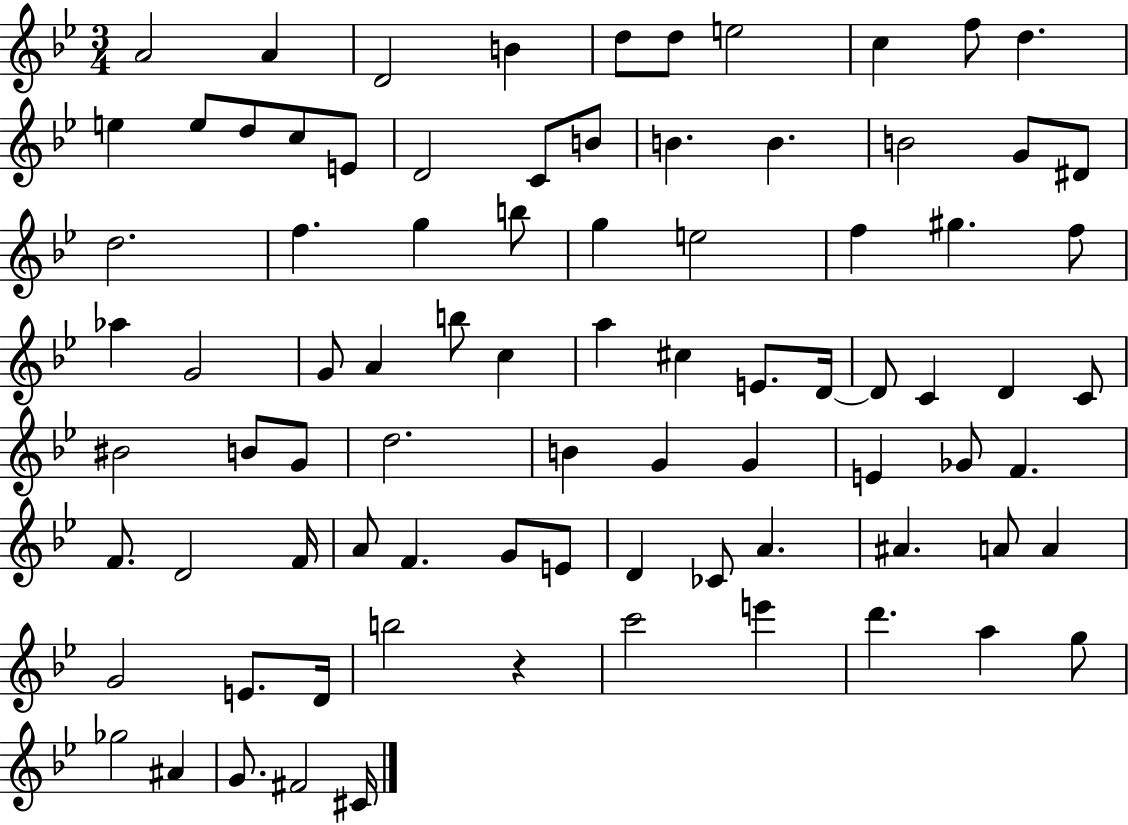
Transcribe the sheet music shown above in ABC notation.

X:1
T:
M:3/4
L:1/8
K:Bb
A4 A2 | D4 =B2 | d d =e4 | c2 f d3 |
=e2 =e d c =E | D4 C =B | =B3 =B3 | =B4 G ^D |
d6 | f3 g2 =b | g2 =e4 | f2 ^g3 f |
_a2 G4 | G A2 =b c2 | a2 ^c2 =E3/2 D/2- | D C2 D2 C |
^B4 =B G | d6 | =B2 G2 G2 | =E2 _G F3 |
F3/2 D4 F/2 | A F3 G =E | D2 _C A3 | ^A3 =A =A2 |
G4 =E3/2 D/2 | =b4 z2 | c'4 =e'2 | d'3 a2 g |
_g4 ^A2 | G3/2 ^F4 ^C/2 |]